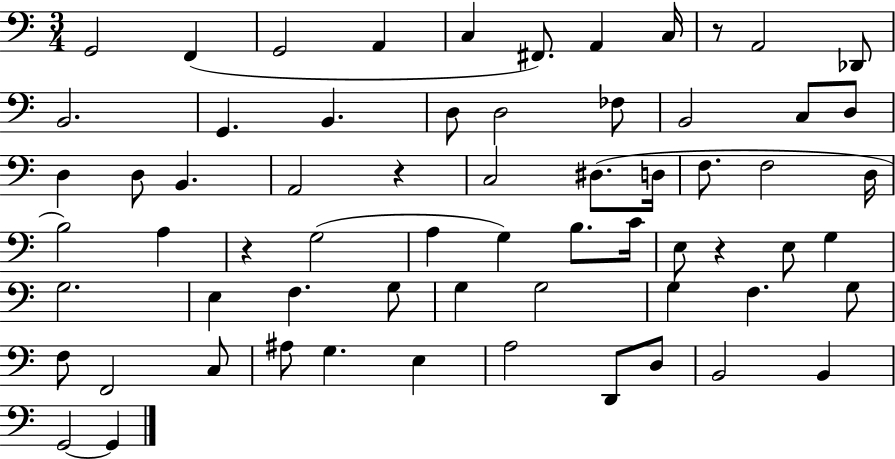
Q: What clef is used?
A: bass